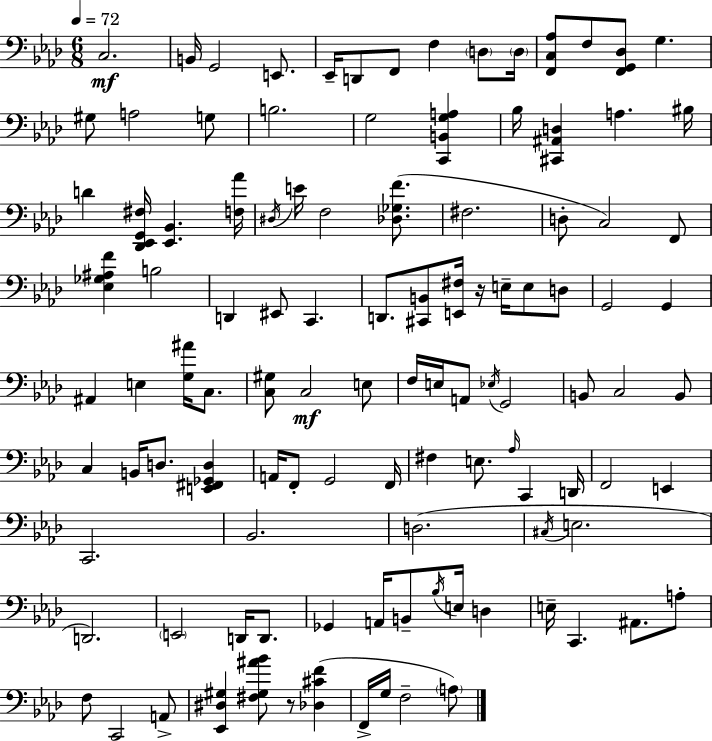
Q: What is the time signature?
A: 6/8